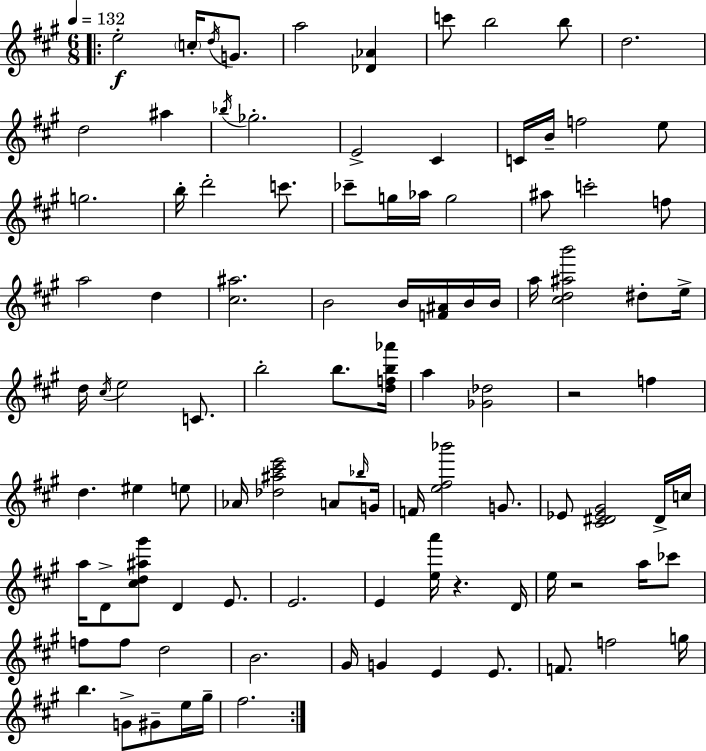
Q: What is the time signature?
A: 6/8